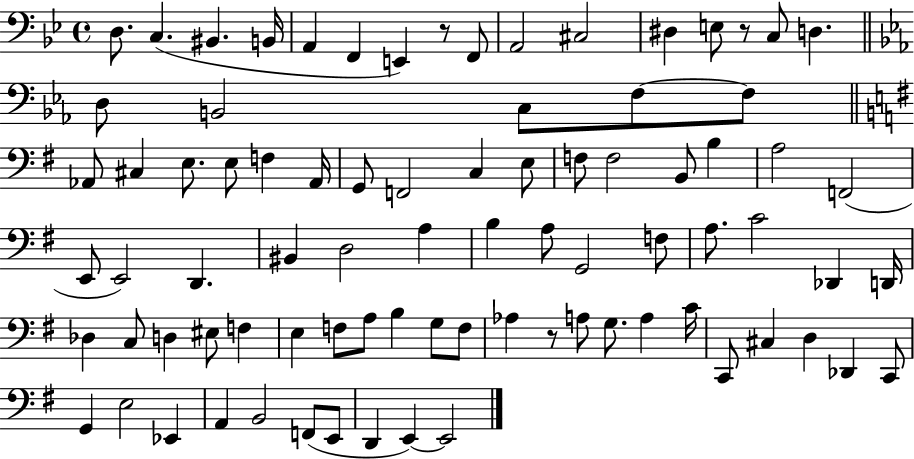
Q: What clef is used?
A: bass